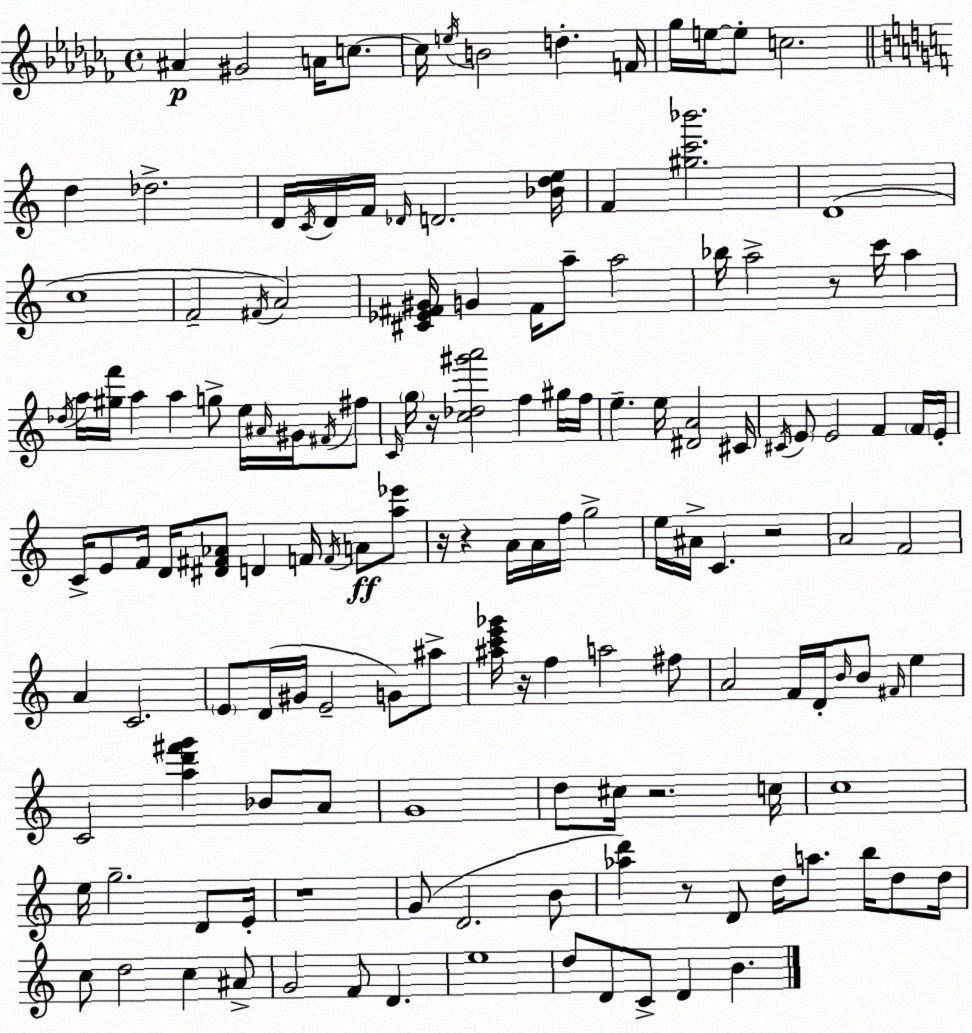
X:1
T:
M:C
L:1/8
K:Abm
!p!^A2 ^G4 =A/2 =c3/2- | =c/2 {/=e/2} =B4 .=d3 =F/2 | g/2 =e/2- .=e =c6 ||
K:C
d2 !accent!_d6 | D/2 {/C/2} D/2 F/2 {_D/2} =D6 [_B=de]/2 | F2 [^gc'_b']6 | (D8 |
c8 | !tenuto!F4 {/^F/2} A4) | [^C_E^F^G]/2 =G2 ^F/2 !tenuto!a a4 | _b/2 !accent!a4 z c'/2 a2 |
{/_d/2} a/2 [^gf']/2 a2 a2 !accent!=g e/2 {^A/2} ^G/2 {/^F/2} ^f | {C/2} g/2 z/2 [c_d^g'a']4 f2 ^g/2 f/2 | !tenuto!e3 e/2 [^DA]4 ^C/2 | {/^C/2} E E4 F2 F/2 .E/2 |
!accent!C/2 E F/2 D/2 [^D^F_A] =D2 =F/2 {/=F/2} !ff!=A [=a_e'] | z/2 z2 A/2 A/2 f/2 !accent!g4 | e/2 !accent!^A/2 C3 z4 | A4 F4 |
A2 C6 | E (D/2 ^G/2 !tenuto!E4 =G) !accent!^a | [^ac'e'_g']/2 z/2 f2 =a4 ^f | A4 F/2 .D/2 {B/2} B {^F/2} e2 |
C4 [ad'^f'g']2 _B A | G8 | d ^c/2 z6 =c/2 | c8 |
e/2 !tenuto!g6 D .E/2 | z8 | (G D6 B | [_ad']2) z D d/2 =a3/2 b/2 d d/2 |
c d4 c2 !accent!^A | G4 F D3 | e8 | d D !accent!C D2 B3 |]